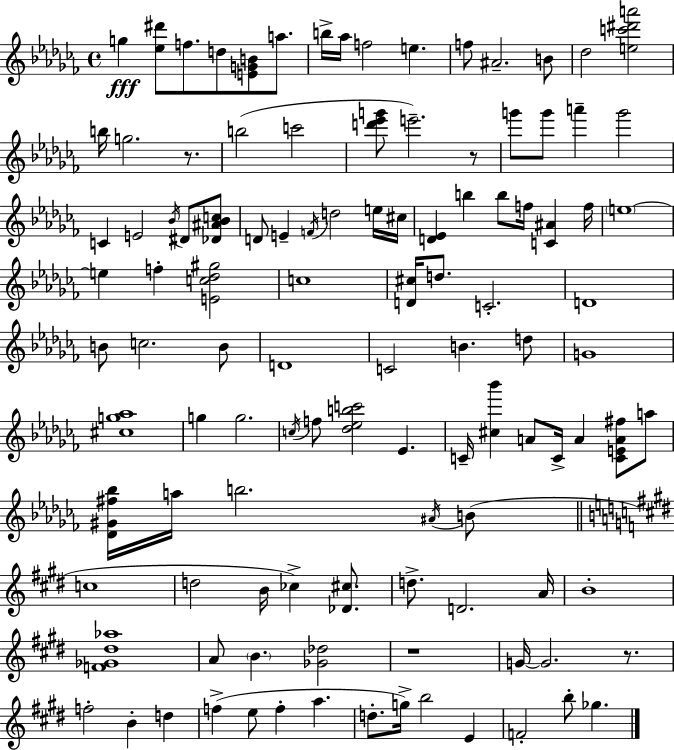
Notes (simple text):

G5/q [Eb5,D#6]/e F5/e. D5/e [E4,G4,B4]/e A5/e. B5/s Ab5/s F5/h E5/q. F5/e A#4/h. B4/e Db5/h [E5,C6,D#6,A6]/h B5/s G5/h. R/e. B5/h C6/h [D6,Eb6,G6]/e E6/h. R/e G6/e G6/e A6/q G6/h C4/q E4/h {Bb4/s} D#4/e [Db4,A#4,Bb4,C5]/e D4/e E4/q {F4/s} D5/h E5/s C#5/s [D4,Eb4]/q B5/q B5/e F5/s [C4,A#4]/q F5/s E5/w E5/q F5/q [E4,C5,Db5,G#5]/h C5/w [D4,C#5]/s D5/e. C4/h. D4/w B4/e C5/h. B4/e D4/w C4/h B4/q. D5/e G4/w [C#5,G5,Ab5]/w G5/q G5/h. {C5/s} F5/e [Db5,Eb5,B5,C6]/h Eb4/q. C4/s [C#5,Bb6]/q A4/e C4/s A4/q [C4,E4,A4,F#5]/e A5/e [Db4,G#4,F#5,Bb5]/s A5/s B5/h. {A#4/s} B4/e C5/w D5/h B4/s Cb5/q [Db4,C#5]/e. D5/e. D4/h. A4/s B4/w [F4,Gb4,D#5,Ab5]/w A4/e B4/q. [Gb4,Db5]/h R/w G4/s G4/h. R/e. F5/h B4/q D5/q F5/q E5/e F5/q A5/q. D5/e. G5/s B5/h E4/q F4/h B5/e Gb5/q.